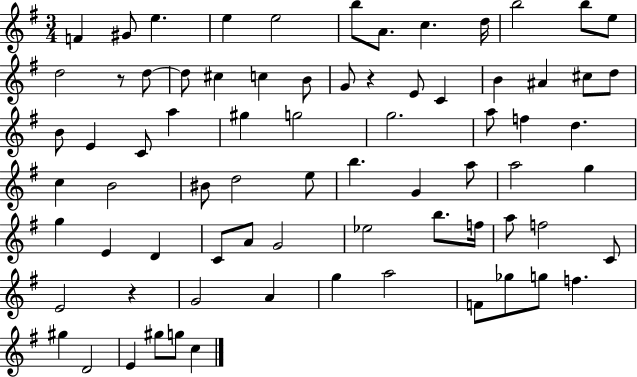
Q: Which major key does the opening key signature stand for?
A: G major